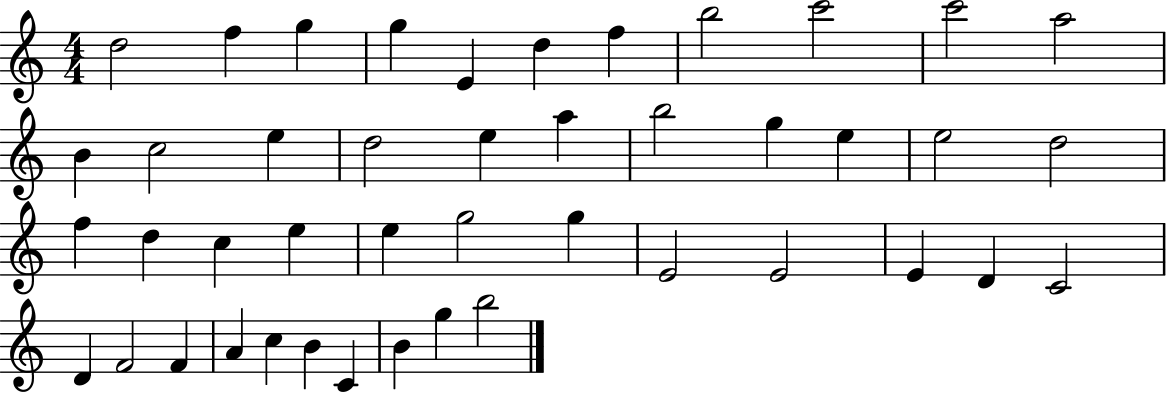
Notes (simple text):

D5/h F5/q G5/q G5/q E4/q D5/q F5/q B5/h C6/h C6/h A5/h B4/q C5/h E5/q D5/h E5/q A5/q B5/h G5/q E5/q E5/h D5/h F5/q D5/q C5/q E5/q E5/q G5/h G5/q E4/h E4/h E4/q D4/q C4/h D4/q F4/h F4/q A4/q C5/q B4/q C4/q B4/q G5/q B5/h